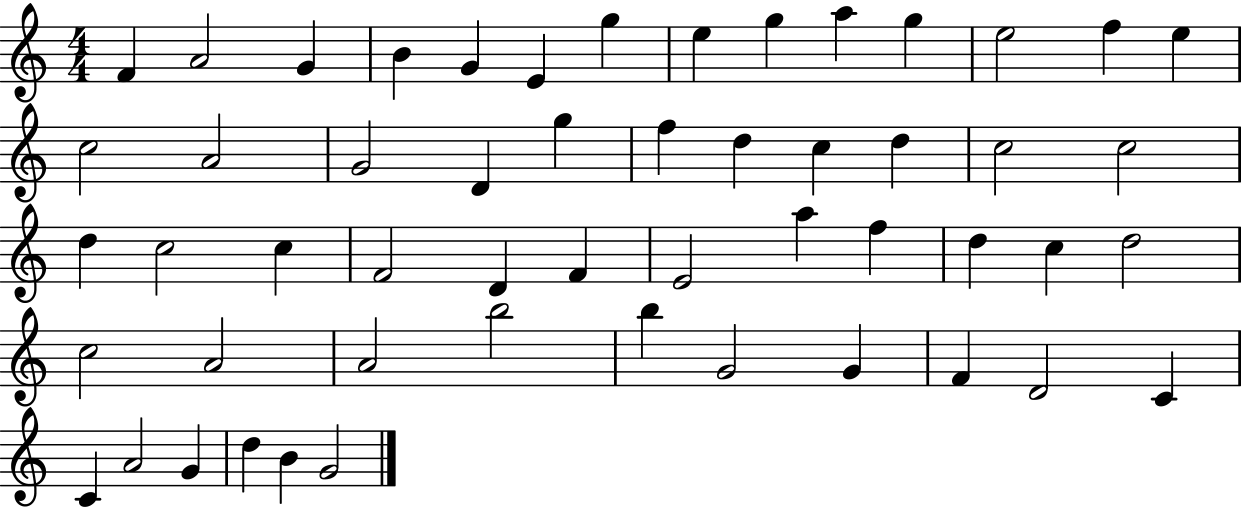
X:1
T:
M:4/4
L:1/8
K:C
F2 A4 G2 | B2 G2 E2 g2 | e2 g2 a2 g2 | e4 f2 e2 |
c4 A4 | G4 D2 g2 | f2 d2 c2 d2 | c4 c4 |
d2 c4 c2 | F4 D2 F2 | E4 a2 f2 | d2 c2 d4 |
c4 A4 | A4 b4 | b2 G4 G2 | F2 D4 C2 |
C2 A4 G2 | d2 B2 G4 |]